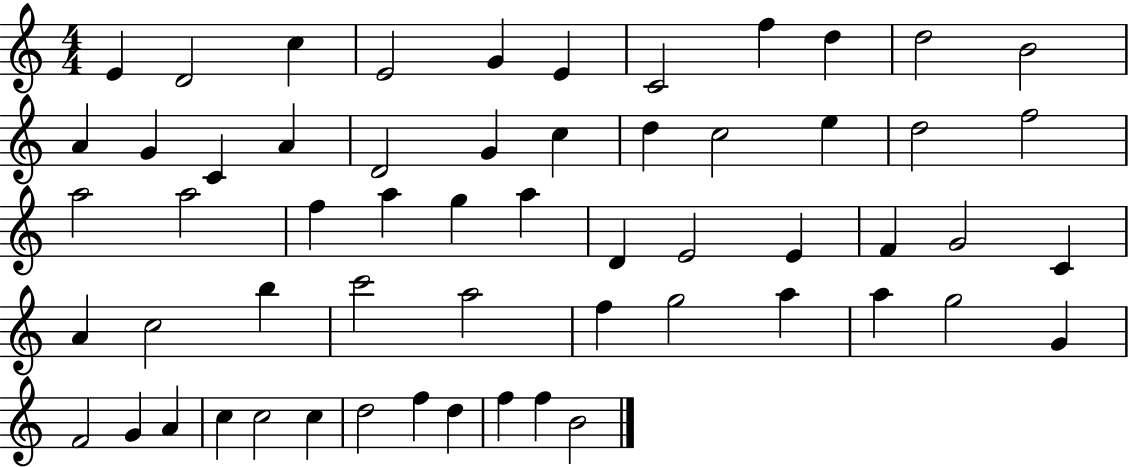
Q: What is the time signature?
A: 4/4